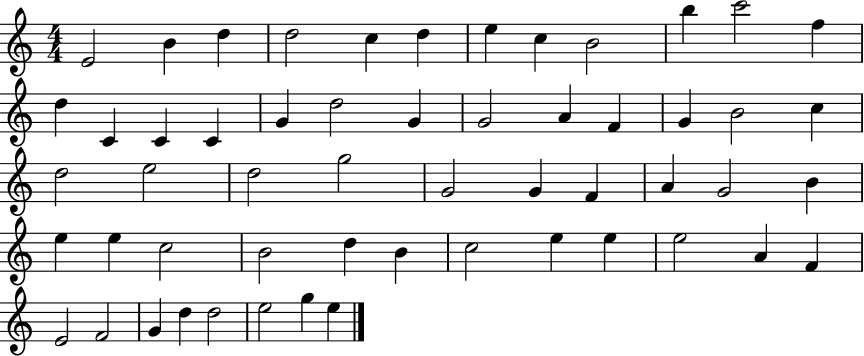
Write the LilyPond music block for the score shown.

{
  \clef treble
  \numericTimeSignature
  \time 4/4
  \key c \major
  e'2 b'4 d''4 | d''2 c''4 d''4 | e''4 c''4 b'2 | b''4 c'''2 f''4 | \break d''4 c'4 c'4 c'4 | g'4 d''2 g'4 | g'2 a'4 f'4 | g'4 b'2 c''4 | \break d''2 e''2 | d''2 g''2 | g'2 g'4 f'4 | a'4 g'2 b'4 | \break e''4 e''4 c''2 | b'2 d''4 b'4 | c''2 e''4 e''4 | e''2 a'4 f'4 | \break e'2 f'2 | g'4 d''4 d''2 | e''2 g''4 e''4 | \bar "|."
}